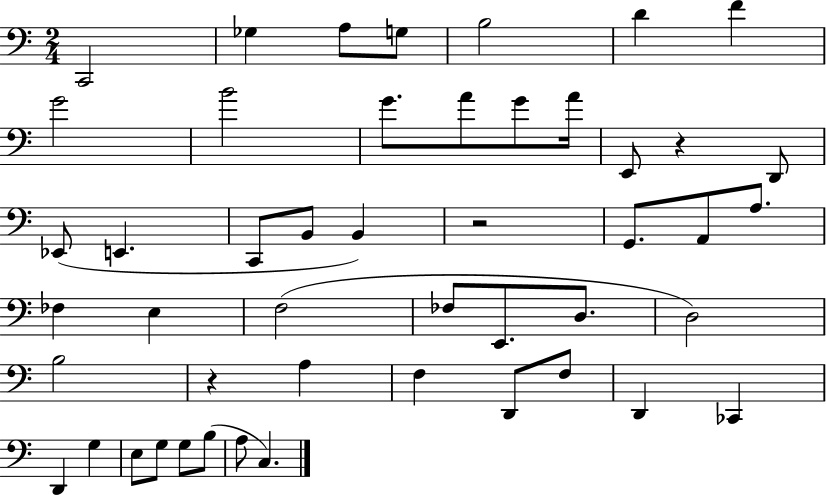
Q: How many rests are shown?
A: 3